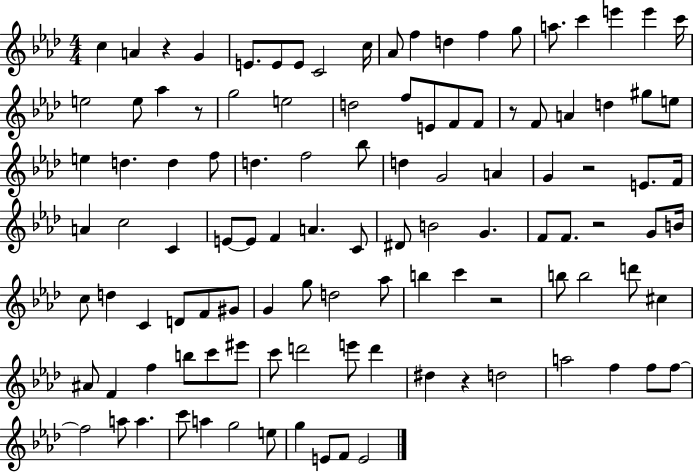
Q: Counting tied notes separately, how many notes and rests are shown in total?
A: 111